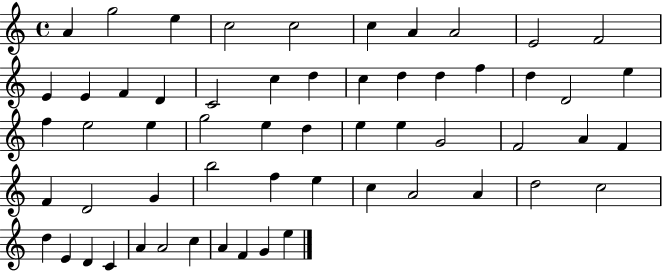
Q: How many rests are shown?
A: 0